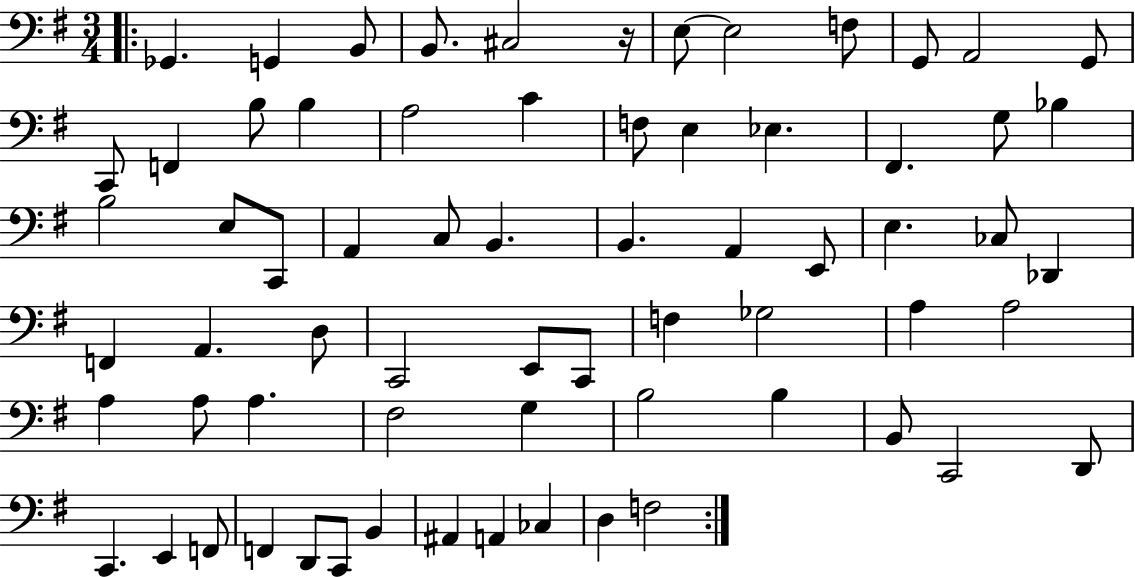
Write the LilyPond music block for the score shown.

{
  \clef bass
  \numericTimeSignature
  \time 3/4
  \key g \major
  \repeat volta 2 { \bar ".|:" ges,4. g,4 b,8 | b,8. cis2 r16 | e8~ e2 f8 | g,8 a,2 g,8 | \break c,8 f,4 b8 b4 | a2 c'4 | f8 e4 ees4. | fis,4. g8 bes4 | \break b2 e8 c,8 | a,4 c8 b,4. | b,4. a,4 e,8 | e4. ces8 des,4 | \break f,4 a,4. d8 | c,2 e,8 c,8 | f4 ges2 | a4 a2 | \break a4 a8 a4. | fis2 g4 | b2 b4 | b,8 c,2 d,8 | \break c,4. e,4 f,8 | f,4 d,8 c,8 b,4 | ais,4 a,4 ces4 | d4 f2 | \break }
}